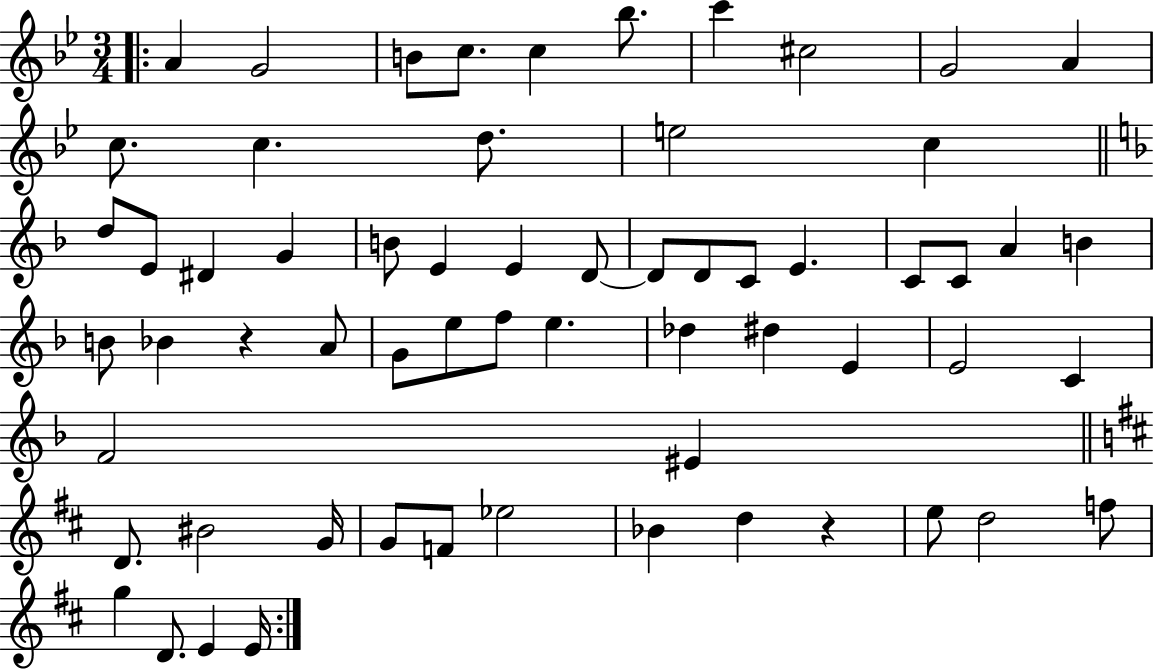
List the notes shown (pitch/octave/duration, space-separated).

A4/q G4/h B4/e C5/e. C5/q Bb5/e. C6/q C#5/h G4/h A4/q C5/e. C5/q. D5/e. E5/h C5/q D5/e E4/e D#4/q G4/q B4/e E4/q E4/q D4/e D4/e D4/e C4/e E4/q. C4/e C4/e A4/q B4/q B4/e Bb4/q R/q A4/e G4/e E5/e F5/e E5/q. Db5/q D#5/q E4/q E4/h C4/q F4/h E#4/q D4/e. B#4/h G4/s G4/e F4/e Eb5/h Bb4/q D5/q R/q E5/e D5/h F5/e G5/q D4/e. E4/q E4/s